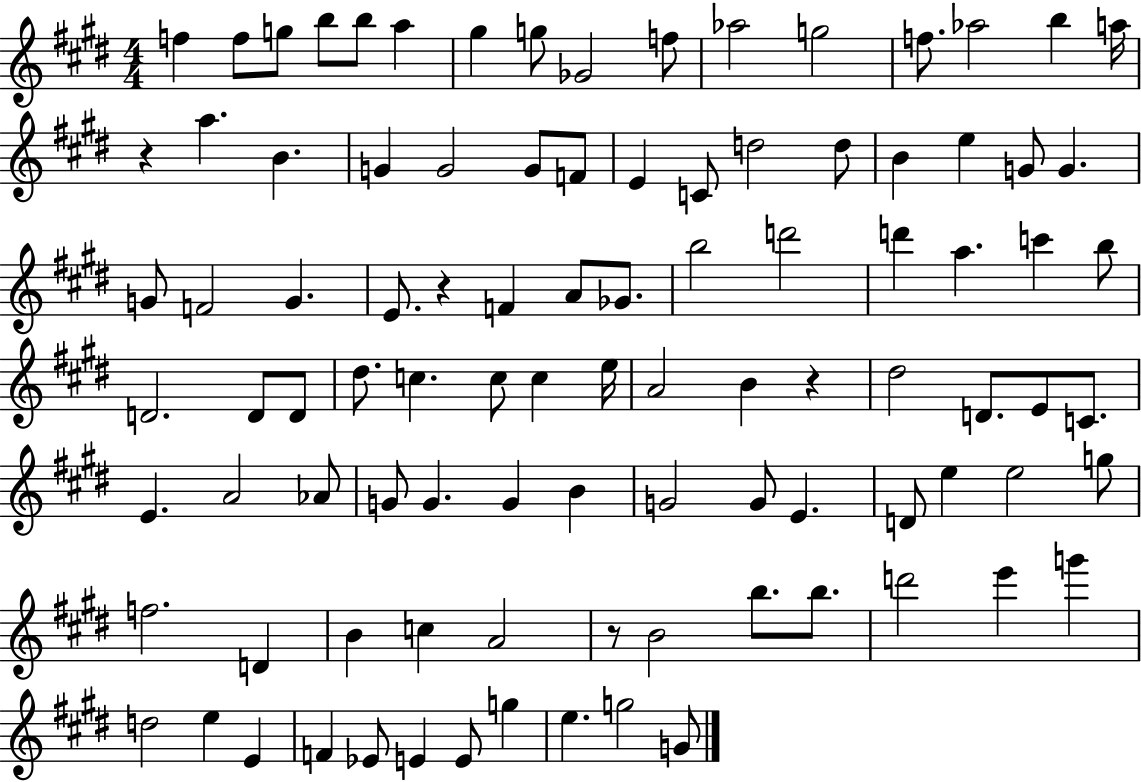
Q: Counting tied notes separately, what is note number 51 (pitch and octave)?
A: E5